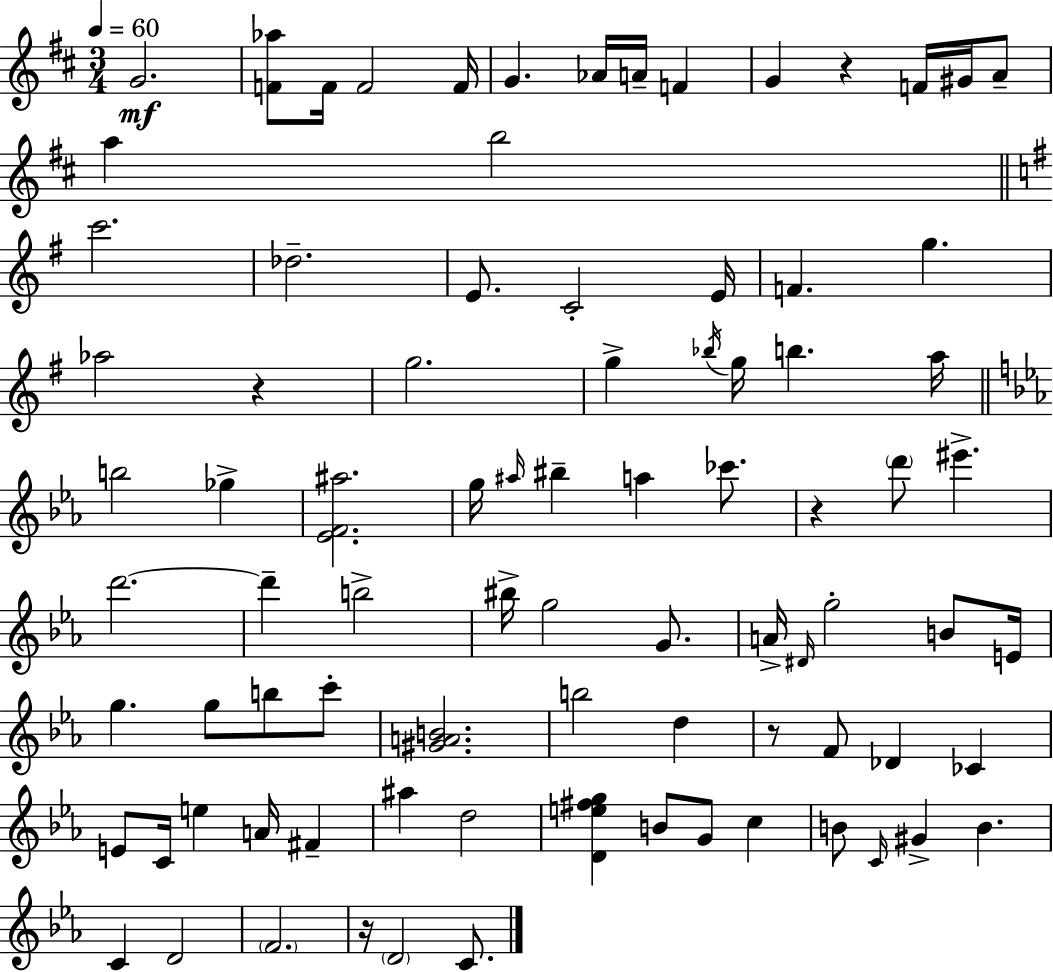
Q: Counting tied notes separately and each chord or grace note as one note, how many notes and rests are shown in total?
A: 85